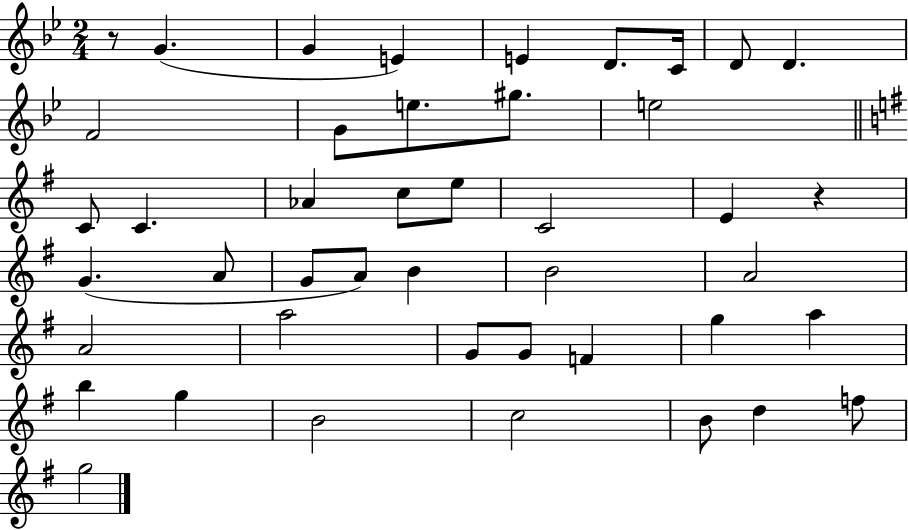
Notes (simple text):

R/e G4/q. G4/q E4/q E4/q D4/e. C4/s D4/e D4/q. F4/h G4/e E5/e. G#5/e. E5/h C4/e C4/q. Ab4/q C5/e E5/e C4/h E4/q R/q G4/q. A4/e G4/e A4/e B4/q B4/h A4/h A4/h A5/h G4/e G4/e F4/q G5/q A5/q B5/q G5/q B4/h C5/h B4/e D5/q F5/e G5/h